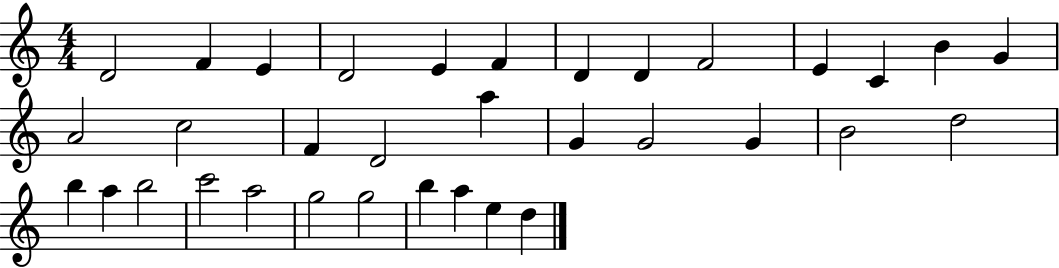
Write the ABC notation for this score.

X:1
T:
M:4/4
L:1/8
K:C
D4 F2 E2 | D4 E2 F2 | D2 D2 F4 | E2 C2 B2 G2 |
A4 c4 | F2 D4 a2 | G2 G4 G2 | B4 d4 |
b2 a2 b4 | c'4 a4 | g4 g4 | b2 a2 e2 d2 |]